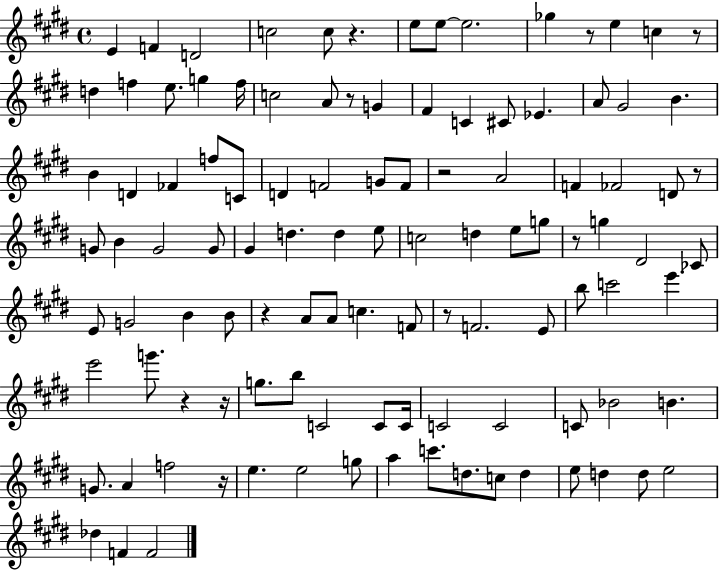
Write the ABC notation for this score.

X:1
T:
M:C
L:1/8
K:E
E2 =F2 =D4 | =c4 =c z3 | e e- e6 | _g2 z e2 =c2 z |
=d2 =f2 e3/2 =g2 =f/2 | =c4 A z =G2 | F2 =C2 ^C _E3 | A G4 B3 |
B2 =D2 _F2 =f =C | =D2 =F4 =G =F | z4 A4 | =F2 _F4 =D z |
=G B2 =G4 =G | G2 =d3 =d2 e | =c4 =d2 e =g | z =g2 D4 _C |
E =G4 B2 B | z2 A A =c3 =F | z =F6 E | b =c'4 e'3 |
e'4 =g'3/2 z2 z/2 | =g3/2 b =C4 =C =C/2 | =C4 =C4 | =C _B4 =B3 |
=G3/2 A2 =f4 z/2 | e3 e4 =g | a2 =c'3/2 =d3/2 =c =d2 | e =d2 =d e4 |
_d2 =F2 =F4 |]